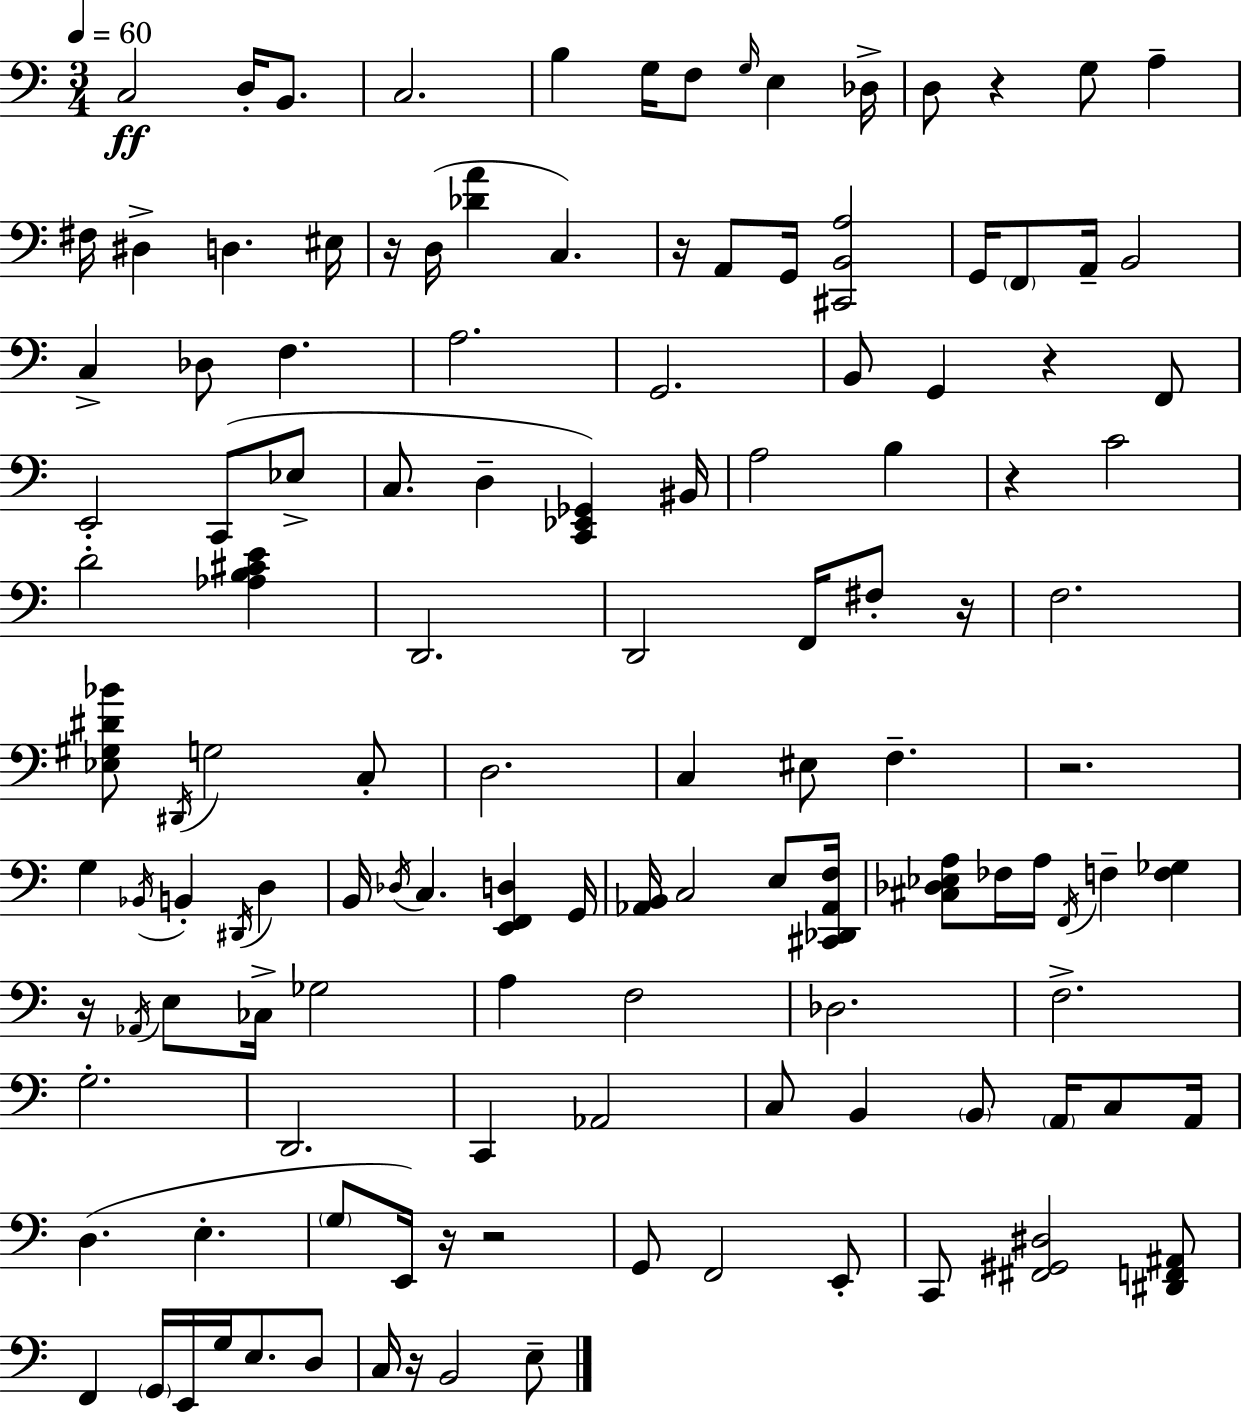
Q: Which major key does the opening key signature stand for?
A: C major